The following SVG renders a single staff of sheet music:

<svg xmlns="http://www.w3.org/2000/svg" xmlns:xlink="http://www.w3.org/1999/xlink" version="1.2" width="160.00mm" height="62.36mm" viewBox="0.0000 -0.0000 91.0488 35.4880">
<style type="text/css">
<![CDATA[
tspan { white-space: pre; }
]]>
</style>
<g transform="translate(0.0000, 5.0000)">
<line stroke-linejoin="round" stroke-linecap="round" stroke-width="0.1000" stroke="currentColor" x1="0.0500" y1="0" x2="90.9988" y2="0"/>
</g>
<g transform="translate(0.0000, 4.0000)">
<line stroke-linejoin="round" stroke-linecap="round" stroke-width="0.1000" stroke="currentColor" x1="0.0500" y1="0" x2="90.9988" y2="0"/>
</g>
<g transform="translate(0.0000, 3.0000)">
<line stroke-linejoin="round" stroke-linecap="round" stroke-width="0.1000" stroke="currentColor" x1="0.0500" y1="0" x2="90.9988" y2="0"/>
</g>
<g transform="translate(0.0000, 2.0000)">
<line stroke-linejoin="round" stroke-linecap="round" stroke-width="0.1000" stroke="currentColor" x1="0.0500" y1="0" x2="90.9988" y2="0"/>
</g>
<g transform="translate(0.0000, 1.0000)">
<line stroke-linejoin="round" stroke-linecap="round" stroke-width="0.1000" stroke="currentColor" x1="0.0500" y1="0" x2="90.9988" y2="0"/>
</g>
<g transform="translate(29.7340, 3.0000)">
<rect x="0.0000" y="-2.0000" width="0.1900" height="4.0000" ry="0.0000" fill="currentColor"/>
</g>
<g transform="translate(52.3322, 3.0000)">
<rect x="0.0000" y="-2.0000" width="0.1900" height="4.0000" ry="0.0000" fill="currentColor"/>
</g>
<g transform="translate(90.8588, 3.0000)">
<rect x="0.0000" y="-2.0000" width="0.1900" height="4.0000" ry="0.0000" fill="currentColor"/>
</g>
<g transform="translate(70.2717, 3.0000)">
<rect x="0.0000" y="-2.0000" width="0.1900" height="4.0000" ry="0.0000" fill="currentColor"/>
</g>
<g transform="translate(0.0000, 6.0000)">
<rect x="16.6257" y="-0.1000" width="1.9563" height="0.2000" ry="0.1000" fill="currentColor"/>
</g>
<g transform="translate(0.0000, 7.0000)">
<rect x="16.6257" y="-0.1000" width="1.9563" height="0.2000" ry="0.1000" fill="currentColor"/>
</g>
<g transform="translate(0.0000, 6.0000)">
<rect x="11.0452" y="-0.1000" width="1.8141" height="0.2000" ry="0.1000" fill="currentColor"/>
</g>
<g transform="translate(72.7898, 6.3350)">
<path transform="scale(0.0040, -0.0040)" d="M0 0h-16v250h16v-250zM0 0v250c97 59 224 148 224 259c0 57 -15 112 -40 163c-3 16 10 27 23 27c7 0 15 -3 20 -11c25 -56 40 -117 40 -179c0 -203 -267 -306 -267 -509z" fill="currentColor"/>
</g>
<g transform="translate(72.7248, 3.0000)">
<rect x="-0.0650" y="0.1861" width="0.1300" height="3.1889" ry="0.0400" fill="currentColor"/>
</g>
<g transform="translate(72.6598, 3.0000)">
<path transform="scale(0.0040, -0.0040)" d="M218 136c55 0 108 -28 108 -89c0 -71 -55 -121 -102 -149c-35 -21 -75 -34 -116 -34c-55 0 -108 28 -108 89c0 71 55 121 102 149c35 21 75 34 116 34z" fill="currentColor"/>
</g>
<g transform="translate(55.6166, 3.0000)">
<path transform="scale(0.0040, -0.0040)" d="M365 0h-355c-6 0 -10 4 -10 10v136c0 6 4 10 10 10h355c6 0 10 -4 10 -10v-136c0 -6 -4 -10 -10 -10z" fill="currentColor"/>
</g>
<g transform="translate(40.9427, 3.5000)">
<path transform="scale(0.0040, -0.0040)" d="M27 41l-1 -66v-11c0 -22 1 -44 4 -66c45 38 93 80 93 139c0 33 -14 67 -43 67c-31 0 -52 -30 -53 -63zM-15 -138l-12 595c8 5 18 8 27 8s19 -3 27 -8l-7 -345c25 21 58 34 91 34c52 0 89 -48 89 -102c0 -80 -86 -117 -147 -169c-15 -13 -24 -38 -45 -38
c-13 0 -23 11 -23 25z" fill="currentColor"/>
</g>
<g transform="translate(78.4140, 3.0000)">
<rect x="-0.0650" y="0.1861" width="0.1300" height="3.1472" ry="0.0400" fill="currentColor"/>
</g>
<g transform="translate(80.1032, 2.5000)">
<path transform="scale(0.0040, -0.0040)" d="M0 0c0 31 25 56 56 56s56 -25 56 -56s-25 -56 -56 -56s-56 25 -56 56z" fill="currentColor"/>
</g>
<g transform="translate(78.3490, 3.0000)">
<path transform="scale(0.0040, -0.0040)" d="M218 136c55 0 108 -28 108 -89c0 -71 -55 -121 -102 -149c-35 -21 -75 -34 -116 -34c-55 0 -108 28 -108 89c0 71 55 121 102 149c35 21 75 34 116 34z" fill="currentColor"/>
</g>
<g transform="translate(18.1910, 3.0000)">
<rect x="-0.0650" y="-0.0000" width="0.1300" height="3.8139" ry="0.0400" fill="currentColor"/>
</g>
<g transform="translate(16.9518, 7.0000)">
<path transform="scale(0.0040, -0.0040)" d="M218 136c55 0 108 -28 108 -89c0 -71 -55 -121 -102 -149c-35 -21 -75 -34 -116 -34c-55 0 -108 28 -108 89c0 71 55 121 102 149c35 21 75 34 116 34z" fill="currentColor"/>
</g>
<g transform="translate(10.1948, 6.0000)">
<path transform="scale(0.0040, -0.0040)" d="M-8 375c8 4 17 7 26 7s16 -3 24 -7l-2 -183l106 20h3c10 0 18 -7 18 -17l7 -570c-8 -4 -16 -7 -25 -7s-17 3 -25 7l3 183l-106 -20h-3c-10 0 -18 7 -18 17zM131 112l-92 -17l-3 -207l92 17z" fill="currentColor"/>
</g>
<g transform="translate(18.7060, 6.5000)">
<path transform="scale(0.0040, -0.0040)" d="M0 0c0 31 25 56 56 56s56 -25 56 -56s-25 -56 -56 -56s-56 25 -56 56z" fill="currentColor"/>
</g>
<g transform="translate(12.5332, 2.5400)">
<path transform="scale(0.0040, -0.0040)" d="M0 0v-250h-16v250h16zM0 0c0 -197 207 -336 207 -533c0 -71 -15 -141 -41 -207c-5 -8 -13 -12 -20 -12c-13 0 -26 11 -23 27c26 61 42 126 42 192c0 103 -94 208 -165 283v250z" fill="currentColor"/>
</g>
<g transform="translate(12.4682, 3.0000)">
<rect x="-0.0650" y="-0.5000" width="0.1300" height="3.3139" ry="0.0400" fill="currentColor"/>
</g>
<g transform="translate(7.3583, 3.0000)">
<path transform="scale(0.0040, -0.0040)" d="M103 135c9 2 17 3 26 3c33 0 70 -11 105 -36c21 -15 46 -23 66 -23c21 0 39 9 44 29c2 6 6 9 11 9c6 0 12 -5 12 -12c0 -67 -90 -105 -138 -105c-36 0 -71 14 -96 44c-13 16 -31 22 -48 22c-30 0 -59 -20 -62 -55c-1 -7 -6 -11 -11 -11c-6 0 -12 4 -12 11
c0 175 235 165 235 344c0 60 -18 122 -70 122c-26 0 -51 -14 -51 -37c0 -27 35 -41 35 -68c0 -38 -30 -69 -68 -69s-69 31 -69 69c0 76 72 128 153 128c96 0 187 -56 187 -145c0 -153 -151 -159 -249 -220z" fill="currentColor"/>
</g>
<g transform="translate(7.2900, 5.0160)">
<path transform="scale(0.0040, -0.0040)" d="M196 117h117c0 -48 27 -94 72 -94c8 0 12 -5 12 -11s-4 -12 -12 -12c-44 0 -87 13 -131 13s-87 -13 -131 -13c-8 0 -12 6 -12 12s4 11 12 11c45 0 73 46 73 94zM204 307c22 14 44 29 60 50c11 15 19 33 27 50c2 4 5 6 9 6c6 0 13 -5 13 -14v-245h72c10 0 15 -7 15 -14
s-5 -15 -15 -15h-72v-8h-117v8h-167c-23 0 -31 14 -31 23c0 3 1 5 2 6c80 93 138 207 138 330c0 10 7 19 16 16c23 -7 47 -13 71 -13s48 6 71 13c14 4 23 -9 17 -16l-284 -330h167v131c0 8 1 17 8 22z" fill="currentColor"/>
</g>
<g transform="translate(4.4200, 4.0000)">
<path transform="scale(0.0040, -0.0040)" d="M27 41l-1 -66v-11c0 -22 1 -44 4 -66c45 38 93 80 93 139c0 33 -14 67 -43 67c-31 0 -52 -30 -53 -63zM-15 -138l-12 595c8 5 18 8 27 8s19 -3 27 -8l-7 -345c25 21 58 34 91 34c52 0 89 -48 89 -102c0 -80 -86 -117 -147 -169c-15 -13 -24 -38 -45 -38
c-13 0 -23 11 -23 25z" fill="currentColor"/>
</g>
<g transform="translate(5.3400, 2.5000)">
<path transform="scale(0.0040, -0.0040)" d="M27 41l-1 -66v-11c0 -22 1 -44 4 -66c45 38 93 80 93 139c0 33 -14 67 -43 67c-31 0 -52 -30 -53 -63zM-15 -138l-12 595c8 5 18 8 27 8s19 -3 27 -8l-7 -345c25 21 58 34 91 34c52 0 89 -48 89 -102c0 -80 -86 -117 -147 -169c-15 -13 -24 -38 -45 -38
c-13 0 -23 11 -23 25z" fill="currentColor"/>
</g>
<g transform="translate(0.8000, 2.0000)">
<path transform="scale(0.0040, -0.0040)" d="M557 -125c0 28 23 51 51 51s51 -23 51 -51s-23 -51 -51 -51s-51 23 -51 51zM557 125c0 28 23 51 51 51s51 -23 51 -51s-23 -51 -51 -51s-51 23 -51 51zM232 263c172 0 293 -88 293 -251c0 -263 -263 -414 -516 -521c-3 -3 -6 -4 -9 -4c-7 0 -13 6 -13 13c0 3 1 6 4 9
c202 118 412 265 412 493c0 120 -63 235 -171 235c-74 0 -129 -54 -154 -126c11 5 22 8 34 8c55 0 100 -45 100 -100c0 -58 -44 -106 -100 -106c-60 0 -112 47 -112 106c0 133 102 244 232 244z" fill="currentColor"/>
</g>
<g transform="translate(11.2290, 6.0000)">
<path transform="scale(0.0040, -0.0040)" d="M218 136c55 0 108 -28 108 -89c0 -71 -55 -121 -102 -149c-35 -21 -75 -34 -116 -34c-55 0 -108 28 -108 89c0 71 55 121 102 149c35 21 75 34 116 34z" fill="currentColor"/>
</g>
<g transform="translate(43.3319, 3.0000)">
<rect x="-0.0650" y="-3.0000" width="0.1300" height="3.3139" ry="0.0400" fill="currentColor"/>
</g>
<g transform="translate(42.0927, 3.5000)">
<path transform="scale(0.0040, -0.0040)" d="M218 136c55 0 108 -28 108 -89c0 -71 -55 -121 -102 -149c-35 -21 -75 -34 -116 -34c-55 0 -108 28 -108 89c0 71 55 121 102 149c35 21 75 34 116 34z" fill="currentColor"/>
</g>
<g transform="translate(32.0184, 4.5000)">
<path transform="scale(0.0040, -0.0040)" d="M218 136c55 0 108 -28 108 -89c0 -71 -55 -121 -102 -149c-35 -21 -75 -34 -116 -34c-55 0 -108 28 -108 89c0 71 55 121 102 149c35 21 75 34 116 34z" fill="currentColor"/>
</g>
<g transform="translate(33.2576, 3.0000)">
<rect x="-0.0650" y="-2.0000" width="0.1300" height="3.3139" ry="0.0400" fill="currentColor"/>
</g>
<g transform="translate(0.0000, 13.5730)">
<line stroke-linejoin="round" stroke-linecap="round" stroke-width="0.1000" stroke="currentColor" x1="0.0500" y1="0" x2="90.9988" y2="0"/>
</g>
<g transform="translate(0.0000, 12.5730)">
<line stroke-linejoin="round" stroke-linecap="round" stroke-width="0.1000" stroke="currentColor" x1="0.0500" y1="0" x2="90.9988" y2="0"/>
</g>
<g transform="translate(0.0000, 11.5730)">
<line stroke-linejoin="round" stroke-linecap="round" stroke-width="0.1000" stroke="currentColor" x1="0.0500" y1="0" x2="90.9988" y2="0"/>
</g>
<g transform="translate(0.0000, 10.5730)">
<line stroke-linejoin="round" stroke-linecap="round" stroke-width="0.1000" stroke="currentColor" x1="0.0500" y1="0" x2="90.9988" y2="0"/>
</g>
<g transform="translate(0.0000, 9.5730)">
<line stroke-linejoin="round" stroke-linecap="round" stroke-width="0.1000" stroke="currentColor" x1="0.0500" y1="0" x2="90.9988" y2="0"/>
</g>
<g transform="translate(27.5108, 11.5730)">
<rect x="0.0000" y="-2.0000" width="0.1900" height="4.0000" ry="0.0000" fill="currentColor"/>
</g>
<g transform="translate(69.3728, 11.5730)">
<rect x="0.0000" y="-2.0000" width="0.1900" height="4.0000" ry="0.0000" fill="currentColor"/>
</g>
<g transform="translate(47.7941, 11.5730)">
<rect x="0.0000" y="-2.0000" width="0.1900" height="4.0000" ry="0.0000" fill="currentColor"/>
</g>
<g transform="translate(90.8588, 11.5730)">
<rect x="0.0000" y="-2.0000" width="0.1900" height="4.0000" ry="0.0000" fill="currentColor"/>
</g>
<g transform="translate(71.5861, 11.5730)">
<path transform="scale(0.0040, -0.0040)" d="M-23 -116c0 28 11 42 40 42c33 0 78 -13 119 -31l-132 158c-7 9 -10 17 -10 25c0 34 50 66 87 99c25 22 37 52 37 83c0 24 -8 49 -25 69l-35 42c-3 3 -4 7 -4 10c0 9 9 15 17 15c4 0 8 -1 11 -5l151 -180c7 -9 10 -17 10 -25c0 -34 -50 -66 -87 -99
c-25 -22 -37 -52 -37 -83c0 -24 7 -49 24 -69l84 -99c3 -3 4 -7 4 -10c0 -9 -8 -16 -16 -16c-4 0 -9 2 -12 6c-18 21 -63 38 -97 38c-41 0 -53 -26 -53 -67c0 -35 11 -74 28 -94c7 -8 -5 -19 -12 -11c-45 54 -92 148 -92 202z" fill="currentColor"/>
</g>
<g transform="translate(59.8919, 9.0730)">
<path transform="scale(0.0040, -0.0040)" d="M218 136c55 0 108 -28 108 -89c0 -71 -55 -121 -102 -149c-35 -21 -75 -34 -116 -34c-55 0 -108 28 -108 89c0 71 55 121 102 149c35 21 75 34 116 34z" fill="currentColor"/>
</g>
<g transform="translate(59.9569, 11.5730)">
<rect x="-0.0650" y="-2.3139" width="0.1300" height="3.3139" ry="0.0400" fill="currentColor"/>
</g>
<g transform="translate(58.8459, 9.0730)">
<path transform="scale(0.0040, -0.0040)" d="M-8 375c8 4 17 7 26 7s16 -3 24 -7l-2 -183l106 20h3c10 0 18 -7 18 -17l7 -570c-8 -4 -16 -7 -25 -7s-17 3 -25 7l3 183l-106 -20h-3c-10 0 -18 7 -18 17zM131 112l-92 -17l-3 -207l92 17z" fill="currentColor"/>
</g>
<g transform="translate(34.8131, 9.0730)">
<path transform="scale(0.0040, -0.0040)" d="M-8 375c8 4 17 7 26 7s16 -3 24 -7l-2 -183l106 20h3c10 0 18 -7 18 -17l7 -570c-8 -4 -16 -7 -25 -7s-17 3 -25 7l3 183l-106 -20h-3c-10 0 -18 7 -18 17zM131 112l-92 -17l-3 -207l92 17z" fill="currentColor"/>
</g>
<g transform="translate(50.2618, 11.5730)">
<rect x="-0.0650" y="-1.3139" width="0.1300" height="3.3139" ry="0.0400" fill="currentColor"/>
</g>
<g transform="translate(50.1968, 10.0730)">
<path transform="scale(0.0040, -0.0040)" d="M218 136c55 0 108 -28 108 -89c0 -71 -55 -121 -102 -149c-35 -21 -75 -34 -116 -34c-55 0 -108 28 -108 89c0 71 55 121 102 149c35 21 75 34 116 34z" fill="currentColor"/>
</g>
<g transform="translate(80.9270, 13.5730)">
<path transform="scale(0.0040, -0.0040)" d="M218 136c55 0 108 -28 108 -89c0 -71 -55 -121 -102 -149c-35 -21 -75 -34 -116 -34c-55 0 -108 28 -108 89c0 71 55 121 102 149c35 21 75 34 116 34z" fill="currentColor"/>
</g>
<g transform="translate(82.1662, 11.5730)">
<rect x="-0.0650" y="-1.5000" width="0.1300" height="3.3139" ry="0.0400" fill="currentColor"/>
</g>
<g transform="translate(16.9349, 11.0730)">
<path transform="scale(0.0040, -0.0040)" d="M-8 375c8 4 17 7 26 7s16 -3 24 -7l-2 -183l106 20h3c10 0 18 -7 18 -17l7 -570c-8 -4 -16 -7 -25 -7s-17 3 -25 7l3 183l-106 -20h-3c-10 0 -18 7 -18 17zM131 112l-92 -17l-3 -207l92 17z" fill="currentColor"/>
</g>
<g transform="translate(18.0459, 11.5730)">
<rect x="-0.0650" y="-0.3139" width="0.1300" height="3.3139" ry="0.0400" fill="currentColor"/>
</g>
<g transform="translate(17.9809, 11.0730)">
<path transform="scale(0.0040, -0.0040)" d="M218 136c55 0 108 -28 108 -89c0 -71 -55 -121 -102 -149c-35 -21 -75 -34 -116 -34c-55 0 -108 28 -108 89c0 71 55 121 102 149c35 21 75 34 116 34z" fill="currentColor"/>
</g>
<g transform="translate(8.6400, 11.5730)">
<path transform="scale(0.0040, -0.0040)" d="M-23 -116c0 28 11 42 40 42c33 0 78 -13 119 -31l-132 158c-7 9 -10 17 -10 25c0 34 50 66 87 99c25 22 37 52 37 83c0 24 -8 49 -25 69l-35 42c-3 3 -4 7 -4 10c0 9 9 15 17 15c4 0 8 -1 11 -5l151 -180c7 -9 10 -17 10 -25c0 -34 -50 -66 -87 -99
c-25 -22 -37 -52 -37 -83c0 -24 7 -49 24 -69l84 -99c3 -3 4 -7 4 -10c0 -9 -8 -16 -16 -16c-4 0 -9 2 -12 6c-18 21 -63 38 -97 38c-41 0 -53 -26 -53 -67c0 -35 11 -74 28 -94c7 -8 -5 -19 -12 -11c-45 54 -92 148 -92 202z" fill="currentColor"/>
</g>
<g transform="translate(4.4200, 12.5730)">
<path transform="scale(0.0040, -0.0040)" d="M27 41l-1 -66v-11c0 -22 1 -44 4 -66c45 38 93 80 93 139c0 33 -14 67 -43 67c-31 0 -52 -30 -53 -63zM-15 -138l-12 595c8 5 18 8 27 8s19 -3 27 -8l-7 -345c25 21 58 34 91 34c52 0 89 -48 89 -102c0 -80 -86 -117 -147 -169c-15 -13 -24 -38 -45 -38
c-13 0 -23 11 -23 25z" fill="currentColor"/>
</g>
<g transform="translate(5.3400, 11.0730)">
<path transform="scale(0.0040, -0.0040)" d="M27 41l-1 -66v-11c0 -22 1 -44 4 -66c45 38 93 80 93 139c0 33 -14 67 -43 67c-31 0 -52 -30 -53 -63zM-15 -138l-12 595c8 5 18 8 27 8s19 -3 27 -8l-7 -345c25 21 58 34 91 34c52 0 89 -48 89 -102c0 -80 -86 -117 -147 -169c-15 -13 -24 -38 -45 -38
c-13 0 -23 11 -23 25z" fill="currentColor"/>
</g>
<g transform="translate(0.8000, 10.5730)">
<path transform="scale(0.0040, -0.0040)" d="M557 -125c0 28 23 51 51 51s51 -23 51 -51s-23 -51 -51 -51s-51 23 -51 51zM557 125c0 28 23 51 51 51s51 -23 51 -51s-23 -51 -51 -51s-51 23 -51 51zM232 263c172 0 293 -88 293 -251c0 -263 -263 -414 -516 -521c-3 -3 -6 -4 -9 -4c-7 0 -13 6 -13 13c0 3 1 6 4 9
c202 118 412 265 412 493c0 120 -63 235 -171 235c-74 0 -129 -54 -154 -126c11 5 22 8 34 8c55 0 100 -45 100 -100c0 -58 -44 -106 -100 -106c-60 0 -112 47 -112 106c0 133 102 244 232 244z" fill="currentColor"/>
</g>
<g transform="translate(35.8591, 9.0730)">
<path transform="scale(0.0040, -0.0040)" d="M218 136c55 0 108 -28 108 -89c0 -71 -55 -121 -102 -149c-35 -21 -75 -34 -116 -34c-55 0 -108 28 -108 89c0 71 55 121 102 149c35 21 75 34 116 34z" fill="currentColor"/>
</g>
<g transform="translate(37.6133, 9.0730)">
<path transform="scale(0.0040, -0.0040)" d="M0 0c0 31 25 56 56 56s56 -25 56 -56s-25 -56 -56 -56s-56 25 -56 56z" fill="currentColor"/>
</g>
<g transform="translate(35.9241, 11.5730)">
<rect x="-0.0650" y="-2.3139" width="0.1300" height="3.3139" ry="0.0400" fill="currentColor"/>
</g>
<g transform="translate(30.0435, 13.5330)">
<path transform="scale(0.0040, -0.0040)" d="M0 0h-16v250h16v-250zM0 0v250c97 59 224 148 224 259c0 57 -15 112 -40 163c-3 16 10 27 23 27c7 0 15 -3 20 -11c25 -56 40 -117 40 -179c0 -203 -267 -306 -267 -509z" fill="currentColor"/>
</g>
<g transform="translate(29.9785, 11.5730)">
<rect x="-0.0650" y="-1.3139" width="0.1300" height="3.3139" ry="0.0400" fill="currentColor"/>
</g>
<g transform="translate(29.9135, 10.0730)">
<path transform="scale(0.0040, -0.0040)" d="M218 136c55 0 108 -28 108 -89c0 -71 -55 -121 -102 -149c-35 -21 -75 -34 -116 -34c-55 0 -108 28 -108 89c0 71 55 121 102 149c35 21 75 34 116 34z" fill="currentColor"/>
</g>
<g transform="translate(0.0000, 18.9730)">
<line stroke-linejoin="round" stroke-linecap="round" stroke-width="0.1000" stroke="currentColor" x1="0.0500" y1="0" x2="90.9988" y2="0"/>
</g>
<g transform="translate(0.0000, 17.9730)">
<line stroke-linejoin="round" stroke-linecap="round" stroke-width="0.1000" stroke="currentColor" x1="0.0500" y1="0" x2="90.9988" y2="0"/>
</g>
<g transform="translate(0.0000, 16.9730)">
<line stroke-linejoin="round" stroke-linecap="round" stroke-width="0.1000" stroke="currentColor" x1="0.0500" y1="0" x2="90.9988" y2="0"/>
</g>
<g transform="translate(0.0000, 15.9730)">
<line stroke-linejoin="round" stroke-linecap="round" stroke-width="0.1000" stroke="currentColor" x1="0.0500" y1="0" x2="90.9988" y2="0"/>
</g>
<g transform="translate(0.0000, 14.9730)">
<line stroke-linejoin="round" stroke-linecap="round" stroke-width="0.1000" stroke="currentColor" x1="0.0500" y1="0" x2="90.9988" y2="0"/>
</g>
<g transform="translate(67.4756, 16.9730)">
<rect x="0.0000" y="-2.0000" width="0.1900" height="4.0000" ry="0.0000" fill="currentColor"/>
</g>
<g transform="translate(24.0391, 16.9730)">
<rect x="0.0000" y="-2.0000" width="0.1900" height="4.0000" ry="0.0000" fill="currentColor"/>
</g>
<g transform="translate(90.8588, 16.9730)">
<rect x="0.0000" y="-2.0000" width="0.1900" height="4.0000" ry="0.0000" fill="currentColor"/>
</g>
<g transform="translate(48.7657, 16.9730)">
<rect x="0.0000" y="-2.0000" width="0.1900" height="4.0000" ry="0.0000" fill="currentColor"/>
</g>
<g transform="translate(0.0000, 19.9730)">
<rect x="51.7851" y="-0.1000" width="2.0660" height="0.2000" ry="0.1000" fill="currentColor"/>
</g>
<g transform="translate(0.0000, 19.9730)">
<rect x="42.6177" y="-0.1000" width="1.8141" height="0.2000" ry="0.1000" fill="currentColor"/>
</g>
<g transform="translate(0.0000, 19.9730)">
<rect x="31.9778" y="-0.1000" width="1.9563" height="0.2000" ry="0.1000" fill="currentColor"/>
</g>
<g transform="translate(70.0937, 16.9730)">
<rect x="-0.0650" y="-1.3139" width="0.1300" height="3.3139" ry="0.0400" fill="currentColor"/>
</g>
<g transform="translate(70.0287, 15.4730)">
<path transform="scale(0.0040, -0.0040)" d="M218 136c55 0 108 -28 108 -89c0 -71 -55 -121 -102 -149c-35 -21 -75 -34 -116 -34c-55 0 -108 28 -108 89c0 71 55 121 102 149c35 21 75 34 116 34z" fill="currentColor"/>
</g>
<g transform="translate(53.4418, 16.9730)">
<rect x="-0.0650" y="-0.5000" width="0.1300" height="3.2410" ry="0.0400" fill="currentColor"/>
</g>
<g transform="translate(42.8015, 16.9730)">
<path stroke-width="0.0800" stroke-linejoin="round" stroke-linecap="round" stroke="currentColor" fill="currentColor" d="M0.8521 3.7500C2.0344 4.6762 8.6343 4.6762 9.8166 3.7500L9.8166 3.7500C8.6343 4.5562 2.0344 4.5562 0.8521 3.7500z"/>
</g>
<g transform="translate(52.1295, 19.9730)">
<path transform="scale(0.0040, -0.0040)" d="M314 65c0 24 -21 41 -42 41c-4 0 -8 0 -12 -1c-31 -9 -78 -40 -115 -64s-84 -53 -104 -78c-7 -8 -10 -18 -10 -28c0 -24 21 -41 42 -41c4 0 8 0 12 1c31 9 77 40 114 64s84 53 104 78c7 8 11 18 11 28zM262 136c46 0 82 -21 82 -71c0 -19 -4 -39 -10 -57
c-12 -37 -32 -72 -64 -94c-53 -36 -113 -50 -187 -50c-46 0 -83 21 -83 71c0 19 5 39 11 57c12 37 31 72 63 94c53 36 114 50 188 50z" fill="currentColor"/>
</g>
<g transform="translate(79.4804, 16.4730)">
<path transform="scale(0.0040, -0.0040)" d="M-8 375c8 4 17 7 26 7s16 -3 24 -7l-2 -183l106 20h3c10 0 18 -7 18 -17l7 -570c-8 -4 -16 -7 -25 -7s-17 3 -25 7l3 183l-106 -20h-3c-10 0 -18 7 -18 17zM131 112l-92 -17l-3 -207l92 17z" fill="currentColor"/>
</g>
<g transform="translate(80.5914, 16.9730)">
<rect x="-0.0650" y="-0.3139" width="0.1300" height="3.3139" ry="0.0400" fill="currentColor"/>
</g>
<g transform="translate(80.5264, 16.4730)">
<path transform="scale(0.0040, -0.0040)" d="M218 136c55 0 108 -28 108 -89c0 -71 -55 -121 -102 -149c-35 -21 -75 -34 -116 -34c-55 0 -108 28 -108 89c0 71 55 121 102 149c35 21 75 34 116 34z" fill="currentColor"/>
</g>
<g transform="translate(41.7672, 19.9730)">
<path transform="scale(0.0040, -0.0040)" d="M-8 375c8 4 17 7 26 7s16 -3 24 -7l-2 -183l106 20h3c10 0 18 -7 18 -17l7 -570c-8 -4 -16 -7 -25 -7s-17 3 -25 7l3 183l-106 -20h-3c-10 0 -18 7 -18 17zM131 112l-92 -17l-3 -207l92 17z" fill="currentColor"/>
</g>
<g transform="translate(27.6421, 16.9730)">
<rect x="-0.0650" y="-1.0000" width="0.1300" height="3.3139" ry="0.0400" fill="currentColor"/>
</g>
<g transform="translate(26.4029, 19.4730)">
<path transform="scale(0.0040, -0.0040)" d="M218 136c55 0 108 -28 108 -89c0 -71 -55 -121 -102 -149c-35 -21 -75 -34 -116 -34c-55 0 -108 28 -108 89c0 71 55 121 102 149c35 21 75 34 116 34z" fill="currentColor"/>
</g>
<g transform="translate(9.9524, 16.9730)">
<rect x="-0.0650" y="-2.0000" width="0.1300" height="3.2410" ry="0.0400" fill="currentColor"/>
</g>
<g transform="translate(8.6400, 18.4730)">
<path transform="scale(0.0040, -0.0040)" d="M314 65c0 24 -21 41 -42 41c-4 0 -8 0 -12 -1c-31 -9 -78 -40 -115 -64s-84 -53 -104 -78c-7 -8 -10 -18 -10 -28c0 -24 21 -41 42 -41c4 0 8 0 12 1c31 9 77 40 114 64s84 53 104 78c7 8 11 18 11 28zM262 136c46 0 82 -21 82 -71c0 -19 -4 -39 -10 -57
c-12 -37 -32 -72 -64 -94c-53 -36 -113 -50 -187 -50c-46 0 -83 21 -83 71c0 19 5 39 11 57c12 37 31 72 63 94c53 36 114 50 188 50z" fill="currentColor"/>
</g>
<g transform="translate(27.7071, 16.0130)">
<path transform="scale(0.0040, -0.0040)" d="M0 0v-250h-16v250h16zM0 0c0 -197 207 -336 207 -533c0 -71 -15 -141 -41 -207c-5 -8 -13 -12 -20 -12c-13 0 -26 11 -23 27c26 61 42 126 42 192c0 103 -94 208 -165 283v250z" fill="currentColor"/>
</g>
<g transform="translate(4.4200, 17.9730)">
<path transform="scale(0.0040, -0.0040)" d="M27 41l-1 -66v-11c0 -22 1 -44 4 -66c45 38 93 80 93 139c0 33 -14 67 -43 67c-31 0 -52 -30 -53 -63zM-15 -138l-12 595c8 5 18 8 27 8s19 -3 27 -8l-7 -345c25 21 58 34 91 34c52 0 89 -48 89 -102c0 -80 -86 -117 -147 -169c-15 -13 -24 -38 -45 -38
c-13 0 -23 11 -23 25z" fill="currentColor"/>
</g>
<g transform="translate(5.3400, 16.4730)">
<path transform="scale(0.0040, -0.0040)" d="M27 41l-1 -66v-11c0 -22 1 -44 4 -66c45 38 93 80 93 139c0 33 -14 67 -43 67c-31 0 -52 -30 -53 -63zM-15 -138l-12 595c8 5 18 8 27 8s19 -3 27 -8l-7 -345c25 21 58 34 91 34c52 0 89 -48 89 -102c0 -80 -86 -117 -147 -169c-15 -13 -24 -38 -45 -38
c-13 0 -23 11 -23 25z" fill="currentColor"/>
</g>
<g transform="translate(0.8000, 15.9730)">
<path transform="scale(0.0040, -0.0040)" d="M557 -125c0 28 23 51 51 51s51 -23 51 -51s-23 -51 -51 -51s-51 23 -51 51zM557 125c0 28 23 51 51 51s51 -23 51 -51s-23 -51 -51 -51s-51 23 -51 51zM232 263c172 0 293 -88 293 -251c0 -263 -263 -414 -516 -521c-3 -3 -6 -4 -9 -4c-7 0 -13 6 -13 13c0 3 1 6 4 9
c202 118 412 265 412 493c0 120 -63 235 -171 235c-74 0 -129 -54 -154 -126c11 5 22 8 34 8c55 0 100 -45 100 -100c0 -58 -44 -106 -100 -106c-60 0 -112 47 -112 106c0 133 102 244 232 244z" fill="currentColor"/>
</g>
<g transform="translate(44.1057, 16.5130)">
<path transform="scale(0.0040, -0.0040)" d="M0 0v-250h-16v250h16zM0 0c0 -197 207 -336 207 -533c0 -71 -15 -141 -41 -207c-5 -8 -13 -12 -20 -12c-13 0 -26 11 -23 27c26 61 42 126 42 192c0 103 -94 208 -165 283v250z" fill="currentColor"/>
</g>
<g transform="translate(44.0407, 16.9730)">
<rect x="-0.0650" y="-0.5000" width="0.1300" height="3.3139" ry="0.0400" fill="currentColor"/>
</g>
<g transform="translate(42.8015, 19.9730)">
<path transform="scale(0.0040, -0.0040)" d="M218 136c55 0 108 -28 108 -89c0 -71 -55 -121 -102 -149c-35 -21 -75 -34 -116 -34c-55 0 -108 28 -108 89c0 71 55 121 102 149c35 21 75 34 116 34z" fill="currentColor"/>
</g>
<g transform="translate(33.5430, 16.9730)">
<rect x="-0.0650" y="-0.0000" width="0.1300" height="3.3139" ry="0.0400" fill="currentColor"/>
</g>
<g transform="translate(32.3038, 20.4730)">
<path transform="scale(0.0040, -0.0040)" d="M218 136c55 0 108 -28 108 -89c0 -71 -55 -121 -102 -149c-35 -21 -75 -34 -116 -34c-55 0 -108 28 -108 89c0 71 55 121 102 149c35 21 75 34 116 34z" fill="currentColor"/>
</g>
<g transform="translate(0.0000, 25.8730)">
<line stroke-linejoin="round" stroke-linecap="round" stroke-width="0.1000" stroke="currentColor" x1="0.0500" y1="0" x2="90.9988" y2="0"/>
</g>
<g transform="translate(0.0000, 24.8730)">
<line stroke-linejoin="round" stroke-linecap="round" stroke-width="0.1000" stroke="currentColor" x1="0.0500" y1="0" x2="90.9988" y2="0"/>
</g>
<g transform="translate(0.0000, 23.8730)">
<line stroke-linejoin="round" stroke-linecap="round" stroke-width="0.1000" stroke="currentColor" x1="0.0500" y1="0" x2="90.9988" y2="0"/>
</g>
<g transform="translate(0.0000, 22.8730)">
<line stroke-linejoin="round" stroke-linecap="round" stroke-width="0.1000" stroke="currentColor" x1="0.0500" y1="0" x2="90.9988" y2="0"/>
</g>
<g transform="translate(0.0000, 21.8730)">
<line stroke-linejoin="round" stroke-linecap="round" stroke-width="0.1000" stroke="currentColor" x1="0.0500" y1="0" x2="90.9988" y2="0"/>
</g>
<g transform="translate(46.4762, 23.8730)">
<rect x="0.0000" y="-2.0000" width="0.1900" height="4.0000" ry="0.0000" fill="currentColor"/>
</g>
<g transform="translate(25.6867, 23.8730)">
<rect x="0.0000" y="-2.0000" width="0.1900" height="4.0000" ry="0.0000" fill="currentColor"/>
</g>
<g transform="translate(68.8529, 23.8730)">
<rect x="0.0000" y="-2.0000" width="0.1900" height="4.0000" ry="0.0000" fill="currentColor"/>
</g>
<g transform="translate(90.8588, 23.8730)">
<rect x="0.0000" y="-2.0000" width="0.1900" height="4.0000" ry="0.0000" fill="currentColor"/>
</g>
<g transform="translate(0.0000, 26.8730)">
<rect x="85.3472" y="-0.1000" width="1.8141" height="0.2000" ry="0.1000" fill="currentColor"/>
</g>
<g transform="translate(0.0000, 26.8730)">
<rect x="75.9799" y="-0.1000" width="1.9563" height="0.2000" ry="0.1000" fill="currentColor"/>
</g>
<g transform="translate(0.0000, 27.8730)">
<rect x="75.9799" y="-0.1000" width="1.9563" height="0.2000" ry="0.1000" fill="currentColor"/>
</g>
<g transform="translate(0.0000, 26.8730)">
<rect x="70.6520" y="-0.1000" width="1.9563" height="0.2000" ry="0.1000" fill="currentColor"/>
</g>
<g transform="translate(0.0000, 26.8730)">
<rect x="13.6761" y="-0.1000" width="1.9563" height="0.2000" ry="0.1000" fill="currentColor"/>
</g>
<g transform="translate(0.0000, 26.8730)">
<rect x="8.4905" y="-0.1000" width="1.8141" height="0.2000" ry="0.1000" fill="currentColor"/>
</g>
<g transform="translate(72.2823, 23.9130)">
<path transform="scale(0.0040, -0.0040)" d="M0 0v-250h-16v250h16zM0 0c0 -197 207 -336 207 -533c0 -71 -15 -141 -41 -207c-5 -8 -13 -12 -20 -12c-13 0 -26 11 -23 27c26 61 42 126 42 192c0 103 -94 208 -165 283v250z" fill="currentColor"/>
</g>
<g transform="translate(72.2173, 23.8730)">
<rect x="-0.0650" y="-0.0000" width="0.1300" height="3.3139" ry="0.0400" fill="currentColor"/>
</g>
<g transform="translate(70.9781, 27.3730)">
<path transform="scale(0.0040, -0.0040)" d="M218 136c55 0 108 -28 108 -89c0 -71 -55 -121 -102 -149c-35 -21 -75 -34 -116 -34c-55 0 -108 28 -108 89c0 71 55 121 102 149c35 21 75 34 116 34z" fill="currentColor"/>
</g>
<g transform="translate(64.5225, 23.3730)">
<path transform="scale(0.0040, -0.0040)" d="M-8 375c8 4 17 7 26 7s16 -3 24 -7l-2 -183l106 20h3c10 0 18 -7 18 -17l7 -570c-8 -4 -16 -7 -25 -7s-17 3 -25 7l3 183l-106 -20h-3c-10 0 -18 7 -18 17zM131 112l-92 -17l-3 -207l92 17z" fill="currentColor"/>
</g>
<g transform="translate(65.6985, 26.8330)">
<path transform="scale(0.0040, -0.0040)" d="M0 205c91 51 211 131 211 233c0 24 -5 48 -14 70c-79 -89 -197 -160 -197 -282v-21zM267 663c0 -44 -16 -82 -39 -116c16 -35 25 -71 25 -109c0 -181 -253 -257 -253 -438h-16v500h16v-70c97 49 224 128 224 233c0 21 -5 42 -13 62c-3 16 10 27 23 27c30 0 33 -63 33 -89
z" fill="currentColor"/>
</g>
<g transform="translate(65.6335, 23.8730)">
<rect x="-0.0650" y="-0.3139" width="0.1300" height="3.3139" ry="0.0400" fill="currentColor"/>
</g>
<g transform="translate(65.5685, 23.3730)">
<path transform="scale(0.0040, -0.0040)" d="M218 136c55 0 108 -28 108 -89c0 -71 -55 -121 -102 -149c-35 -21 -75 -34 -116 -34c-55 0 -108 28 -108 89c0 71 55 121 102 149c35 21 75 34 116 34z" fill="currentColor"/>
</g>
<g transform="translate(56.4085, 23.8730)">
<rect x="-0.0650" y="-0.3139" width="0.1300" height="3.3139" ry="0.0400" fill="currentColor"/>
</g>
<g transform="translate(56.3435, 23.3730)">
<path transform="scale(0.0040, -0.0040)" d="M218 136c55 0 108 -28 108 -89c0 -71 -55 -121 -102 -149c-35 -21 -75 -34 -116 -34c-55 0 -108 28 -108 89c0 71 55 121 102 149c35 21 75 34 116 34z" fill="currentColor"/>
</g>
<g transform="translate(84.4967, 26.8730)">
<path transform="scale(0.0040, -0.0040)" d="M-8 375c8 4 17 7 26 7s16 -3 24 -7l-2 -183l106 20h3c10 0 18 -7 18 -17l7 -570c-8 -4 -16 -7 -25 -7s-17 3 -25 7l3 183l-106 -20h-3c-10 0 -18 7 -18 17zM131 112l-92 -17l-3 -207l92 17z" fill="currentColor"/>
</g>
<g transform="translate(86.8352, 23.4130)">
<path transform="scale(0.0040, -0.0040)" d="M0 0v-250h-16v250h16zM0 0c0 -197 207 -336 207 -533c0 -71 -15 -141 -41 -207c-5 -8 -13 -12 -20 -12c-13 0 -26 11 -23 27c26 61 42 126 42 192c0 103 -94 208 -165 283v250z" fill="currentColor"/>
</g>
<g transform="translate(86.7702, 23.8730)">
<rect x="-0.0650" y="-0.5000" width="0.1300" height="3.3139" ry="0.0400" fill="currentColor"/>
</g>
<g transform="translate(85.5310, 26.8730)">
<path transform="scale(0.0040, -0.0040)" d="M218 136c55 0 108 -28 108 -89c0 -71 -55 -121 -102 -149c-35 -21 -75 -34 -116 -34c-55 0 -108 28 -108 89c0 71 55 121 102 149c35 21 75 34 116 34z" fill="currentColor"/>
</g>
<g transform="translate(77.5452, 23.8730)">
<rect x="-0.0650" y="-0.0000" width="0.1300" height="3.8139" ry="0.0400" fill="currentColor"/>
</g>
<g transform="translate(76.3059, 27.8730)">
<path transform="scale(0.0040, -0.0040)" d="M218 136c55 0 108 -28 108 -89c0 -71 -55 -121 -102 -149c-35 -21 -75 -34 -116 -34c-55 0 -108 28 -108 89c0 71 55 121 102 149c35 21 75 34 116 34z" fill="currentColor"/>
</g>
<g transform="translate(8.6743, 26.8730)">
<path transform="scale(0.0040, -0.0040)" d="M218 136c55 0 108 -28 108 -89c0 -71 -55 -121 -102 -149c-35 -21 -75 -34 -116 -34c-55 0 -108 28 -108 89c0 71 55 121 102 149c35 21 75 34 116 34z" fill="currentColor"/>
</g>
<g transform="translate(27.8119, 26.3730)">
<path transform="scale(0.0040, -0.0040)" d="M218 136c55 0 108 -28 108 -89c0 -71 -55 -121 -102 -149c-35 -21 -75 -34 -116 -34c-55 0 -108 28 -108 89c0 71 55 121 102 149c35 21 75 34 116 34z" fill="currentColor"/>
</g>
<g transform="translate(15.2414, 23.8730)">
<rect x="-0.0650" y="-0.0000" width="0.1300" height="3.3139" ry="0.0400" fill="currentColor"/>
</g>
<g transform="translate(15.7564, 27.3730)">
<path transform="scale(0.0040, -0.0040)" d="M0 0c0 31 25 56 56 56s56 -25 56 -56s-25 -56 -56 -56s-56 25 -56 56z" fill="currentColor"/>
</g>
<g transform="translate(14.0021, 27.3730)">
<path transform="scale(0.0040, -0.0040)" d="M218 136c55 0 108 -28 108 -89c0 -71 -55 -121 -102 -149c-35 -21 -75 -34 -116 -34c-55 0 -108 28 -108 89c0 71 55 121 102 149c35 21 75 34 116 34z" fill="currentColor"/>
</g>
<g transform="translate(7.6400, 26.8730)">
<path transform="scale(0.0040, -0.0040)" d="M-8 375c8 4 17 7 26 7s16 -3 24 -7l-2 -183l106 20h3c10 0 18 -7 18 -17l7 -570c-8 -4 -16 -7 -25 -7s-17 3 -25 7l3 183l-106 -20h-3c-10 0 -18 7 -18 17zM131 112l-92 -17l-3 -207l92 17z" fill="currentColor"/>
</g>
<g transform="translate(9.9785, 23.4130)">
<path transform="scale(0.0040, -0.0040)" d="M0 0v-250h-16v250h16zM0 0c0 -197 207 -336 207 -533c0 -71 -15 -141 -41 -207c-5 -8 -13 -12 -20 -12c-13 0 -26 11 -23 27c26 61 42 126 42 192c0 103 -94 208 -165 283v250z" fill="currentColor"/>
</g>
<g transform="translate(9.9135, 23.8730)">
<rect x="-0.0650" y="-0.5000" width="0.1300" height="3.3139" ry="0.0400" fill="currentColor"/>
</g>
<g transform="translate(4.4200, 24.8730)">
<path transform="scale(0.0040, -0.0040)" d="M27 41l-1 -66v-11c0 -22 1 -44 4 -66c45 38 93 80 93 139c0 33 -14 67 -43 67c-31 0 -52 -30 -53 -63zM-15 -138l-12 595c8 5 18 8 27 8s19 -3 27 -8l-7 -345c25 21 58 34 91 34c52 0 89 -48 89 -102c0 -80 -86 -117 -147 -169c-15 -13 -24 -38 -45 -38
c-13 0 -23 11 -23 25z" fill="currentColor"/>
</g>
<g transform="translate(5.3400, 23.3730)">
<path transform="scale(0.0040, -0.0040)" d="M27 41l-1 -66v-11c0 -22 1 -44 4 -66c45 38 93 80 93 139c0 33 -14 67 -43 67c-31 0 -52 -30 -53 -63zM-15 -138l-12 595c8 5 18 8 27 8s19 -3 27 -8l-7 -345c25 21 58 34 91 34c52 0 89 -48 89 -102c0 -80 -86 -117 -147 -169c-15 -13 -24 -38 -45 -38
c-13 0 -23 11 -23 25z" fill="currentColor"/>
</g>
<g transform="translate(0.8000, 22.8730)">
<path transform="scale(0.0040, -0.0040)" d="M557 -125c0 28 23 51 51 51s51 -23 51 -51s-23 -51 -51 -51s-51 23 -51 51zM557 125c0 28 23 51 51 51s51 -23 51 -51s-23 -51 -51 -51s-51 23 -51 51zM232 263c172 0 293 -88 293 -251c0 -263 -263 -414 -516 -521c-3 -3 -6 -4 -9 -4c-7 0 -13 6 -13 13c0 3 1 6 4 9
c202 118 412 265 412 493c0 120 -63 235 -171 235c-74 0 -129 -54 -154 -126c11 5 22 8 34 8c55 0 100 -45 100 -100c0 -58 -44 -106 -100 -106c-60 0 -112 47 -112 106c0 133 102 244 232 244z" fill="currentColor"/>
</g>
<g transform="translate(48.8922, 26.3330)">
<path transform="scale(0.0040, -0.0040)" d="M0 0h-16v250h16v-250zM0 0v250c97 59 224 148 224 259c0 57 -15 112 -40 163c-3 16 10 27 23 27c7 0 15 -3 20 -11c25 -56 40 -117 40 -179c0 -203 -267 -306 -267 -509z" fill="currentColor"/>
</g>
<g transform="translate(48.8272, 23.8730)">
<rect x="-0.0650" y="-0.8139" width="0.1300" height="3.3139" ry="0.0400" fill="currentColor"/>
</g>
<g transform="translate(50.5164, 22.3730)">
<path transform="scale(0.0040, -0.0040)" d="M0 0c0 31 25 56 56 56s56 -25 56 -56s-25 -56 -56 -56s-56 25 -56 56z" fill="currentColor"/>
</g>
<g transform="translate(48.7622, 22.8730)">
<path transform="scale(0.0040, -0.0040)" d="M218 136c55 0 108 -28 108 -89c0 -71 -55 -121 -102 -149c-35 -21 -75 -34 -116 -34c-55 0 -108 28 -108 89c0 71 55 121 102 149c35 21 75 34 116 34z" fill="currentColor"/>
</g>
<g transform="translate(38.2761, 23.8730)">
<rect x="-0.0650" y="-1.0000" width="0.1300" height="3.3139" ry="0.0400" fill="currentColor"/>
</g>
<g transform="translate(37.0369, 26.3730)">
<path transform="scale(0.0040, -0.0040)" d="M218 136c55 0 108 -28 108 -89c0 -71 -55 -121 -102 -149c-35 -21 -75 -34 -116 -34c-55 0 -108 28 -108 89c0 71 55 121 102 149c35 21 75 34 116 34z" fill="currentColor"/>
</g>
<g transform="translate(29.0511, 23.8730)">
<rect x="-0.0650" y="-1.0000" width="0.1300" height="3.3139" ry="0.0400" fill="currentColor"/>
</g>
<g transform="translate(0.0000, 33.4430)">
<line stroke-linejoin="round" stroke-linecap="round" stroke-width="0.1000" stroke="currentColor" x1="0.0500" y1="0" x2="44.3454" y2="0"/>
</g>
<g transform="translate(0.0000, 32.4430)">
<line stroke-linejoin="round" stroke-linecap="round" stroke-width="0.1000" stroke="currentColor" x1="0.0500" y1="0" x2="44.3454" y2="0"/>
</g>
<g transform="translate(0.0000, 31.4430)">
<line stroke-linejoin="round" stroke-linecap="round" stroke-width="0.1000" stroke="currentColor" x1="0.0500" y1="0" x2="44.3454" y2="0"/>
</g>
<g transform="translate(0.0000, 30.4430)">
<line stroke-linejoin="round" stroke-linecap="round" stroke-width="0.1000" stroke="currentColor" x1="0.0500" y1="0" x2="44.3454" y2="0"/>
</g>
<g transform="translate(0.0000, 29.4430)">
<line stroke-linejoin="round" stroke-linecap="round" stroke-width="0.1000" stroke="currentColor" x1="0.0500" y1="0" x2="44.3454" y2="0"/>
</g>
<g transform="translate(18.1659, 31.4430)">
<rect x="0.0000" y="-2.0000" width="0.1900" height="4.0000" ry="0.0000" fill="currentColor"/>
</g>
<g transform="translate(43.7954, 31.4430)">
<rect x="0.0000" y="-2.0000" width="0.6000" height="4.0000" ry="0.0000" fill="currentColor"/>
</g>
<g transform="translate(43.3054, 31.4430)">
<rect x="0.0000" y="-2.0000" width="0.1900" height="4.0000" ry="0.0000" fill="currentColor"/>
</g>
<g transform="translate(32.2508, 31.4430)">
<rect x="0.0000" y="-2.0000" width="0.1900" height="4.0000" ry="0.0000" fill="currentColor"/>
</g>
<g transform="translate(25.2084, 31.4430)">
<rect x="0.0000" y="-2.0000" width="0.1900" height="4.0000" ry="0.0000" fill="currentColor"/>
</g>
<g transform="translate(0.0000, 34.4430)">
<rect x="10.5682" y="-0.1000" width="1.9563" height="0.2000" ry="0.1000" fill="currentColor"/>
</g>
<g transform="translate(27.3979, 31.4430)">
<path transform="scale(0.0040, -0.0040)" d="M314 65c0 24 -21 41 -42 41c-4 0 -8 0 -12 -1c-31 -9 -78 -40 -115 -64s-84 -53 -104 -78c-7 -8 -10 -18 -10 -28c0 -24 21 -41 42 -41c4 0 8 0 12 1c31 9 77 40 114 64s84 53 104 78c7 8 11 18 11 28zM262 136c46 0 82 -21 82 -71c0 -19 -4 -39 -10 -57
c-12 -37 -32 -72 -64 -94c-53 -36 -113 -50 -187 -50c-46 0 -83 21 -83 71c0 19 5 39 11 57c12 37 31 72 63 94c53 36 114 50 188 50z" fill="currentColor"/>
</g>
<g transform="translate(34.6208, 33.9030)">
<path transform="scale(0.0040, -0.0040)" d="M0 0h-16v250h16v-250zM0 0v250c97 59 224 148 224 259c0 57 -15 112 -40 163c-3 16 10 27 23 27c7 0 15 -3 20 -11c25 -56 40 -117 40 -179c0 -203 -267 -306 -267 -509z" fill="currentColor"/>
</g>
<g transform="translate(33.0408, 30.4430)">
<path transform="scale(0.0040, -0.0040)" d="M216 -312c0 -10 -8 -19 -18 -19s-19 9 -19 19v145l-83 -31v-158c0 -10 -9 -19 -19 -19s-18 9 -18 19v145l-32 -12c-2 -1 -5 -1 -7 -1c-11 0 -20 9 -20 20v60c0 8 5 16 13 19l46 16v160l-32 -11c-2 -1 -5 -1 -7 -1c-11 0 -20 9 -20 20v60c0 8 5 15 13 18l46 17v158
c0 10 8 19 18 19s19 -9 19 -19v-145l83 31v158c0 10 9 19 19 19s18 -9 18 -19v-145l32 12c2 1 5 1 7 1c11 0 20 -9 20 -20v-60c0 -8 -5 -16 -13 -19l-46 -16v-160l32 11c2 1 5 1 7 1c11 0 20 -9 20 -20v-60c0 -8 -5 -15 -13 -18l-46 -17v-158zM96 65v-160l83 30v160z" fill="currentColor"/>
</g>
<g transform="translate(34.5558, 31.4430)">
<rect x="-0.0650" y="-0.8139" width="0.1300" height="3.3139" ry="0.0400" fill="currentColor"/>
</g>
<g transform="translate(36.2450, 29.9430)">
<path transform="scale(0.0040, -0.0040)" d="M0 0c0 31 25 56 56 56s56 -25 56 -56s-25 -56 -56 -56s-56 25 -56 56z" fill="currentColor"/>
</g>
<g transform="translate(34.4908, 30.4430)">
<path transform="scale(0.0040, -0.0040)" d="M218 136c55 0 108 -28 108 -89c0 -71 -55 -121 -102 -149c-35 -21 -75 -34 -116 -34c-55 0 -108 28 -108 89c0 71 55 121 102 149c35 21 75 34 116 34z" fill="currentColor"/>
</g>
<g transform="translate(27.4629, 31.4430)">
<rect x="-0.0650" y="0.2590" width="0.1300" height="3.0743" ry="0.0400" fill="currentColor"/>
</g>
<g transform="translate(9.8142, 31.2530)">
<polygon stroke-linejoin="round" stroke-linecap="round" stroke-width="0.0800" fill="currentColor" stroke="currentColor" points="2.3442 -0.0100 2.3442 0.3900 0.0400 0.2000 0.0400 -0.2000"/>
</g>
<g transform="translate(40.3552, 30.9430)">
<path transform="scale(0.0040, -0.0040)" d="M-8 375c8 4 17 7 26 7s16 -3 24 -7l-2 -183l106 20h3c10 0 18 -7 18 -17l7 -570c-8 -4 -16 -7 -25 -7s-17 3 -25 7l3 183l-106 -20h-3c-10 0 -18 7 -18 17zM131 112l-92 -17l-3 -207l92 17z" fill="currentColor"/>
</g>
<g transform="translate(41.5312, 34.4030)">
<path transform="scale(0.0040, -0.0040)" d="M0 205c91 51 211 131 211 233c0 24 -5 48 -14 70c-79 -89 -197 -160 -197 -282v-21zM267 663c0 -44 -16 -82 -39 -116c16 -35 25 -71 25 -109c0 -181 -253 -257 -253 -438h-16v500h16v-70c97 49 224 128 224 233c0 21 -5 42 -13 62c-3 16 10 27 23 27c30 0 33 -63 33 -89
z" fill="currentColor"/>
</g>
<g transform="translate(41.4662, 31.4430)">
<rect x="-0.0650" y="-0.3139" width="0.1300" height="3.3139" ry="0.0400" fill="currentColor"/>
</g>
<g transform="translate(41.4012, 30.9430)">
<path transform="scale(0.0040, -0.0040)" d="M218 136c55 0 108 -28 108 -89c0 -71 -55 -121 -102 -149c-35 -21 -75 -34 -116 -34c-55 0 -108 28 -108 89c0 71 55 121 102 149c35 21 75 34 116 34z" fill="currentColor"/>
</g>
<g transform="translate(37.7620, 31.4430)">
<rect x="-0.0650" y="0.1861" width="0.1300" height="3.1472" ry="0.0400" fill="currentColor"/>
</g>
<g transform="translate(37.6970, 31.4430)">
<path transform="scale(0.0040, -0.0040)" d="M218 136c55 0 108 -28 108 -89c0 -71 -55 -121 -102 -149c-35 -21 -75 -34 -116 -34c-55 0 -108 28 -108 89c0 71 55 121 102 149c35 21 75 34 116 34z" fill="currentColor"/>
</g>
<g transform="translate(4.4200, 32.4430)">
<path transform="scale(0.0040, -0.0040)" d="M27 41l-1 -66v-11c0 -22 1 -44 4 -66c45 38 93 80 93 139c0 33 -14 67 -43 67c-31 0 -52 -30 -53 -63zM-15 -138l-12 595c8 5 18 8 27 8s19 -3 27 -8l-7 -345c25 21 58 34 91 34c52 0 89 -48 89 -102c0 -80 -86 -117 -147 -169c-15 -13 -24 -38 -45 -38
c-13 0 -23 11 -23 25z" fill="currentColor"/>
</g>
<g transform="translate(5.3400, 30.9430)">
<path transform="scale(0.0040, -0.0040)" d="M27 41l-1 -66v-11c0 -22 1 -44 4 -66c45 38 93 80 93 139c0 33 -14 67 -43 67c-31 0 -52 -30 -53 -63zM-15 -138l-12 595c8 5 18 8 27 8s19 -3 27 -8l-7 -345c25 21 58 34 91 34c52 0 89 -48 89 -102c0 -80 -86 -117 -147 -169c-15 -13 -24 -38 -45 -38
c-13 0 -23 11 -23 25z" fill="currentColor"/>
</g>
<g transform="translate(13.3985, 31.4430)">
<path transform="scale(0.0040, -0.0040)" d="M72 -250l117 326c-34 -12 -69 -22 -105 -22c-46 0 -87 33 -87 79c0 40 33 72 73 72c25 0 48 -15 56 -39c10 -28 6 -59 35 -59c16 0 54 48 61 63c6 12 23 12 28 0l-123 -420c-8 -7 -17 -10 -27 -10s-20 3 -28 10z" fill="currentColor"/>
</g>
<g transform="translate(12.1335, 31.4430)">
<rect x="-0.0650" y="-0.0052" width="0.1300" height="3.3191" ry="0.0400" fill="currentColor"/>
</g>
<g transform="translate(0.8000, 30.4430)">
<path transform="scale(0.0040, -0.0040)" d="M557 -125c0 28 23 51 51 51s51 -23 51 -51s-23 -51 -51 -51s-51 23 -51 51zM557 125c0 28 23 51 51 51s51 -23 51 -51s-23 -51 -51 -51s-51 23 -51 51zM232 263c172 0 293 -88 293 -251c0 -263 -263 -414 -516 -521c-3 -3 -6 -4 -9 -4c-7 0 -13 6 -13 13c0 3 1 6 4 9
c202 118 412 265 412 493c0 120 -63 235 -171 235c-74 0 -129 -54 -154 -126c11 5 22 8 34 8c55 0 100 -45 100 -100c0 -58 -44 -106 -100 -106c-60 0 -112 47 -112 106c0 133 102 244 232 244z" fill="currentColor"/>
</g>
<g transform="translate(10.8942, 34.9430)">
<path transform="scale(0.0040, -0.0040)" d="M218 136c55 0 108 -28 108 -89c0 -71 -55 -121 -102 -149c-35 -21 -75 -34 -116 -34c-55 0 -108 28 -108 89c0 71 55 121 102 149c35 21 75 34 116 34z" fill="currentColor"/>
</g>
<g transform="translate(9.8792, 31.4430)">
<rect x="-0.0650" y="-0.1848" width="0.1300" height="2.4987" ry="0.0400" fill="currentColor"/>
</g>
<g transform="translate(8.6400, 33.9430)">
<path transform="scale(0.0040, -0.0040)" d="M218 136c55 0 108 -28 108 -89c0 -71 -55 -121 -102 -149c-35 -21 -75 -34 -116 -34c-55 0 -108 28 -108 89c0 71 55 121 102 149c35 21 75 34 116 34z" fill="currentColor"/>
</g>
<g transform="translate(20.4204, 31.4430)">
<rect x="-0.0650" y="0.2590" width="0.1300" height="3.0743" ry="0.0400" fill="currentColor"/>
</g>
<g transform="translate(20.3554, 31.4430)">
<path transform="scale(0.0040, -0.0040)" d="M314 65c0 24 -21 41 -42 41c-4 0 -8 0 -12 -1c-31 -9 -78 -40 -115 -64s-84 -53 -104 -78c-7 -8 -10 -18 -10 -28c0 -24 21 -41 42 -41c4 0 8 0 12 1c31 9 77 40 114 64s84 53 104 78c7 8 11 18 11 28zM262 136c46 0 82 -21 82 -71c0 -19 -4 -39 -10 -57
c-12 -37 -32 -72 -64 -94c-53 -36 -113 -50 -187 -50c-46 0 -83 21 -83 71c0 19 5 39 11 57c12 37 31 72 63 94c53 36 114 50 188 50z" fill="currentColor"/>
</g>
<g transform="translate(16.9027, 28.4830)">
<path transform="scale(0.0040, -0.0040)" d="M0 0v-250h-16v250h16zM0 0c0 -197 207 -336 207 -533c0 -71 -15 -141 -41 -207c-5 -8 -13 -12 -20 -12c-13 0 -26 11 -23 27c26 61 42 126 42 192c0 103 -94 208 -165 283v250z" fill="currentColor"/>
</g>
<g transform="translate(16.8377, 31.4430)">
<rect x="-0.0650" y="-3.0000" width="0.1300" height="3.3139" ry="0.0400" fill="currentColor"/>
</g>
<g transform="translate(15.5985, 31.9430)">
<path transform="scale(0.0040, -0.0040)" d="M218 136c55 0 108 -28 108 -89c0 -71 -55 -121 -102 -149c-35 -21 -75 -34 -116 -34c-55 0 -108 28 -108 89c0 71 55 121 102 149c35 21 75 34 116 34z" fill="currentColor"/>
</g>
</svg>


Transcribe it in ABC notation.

X:1
T:
M:2/4
L:1/8
K:Bb clef=bass
=E,, C,,3 | A,,2 _C,2 | z4 | D, D,3 |
z2 =E,2 | G, =B,3 | G,2 =B,2 | z2 G,,2 |
A,,4 | F,, D,,2 =E,,- | =E,,4 | G,2 =E,2 |
=E,, D,,3 | F,,2 F,,2 | F,3/2 E,2 =E,/2 | D,, C,,2 =E,, |
F,, D,, z C, | D,4 | D,4 | ^F,3/2 D,2 =E,/2 |]